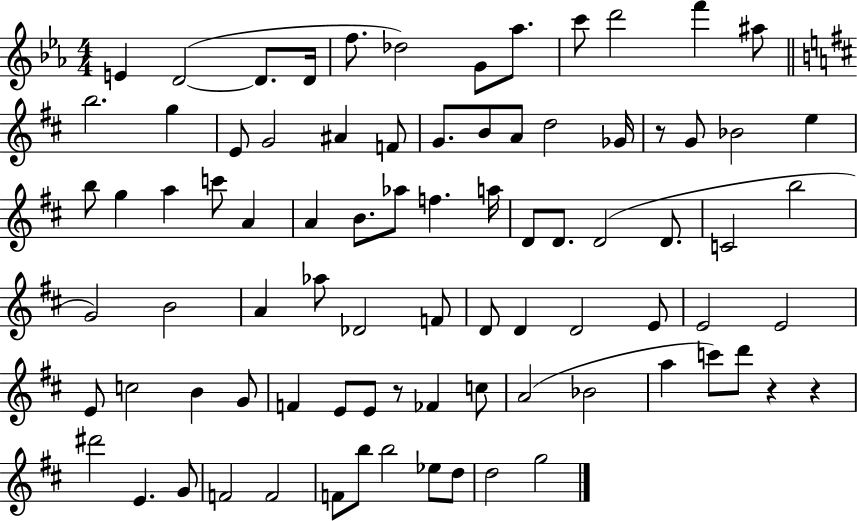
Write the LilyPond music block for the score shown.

{
  \clef treble
  \numericTimeSignature
  \time 4/4
  \key ees \major
  e'4 d'2~( d'8. d'16 | f''8. des''2) g'8 aes''8. | c'''8 d'''2 f'''4 ais''8 | \bar "||" \break \key d \major b''2. g''4 | e'8 g'2 ais'4 f'8 | g'8. b'8 a'8 d''2 ges'16 | r8 g'8 bes'2 e''4 | \break b''8 g''4 a''4 c'''8 a'4 | a'4 b'8. aes''8 f''4. a''16 | d'8 d'8. d'2( d'8. | c'2 b''2 | \break g'2) b'2 | a'4 aes''8 des'2 f'8 | d'8 d'4 d'2 e'8 | e'2 e'2 | \break e'8 c''2 b'4 g'8 | f'4 e'8 e'8 r8 fes'4 c''8 | a'2( bes'2 | a''4 c'''8) d'''8 r4 r4 | \break dis'''2 e'4. g'8 | f'2 f'2 | f'8 b''8 b''2 ees''8 d''8 | d''2 g''2 | \break \bar "|."
}